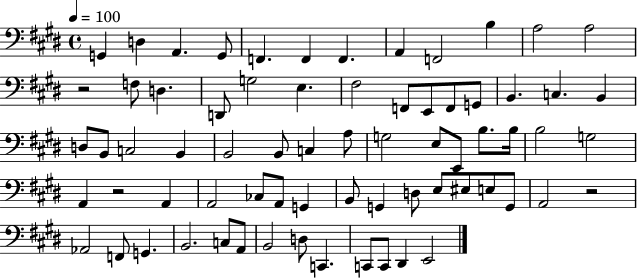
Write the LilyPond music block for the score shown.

{
  \clef bass
  \time 4/4
  \defaultTimeSignature
  \key e \major
  \tempo 4 = 100
  g,4 d4 a,4. g,8 | f,4. f,4 f,4. | a,4 f,2 b4 | a2 a2 | \break r2 f8 d4. | d,8 g2 e4. | fis2 f,8 e,8 f,8 g,8 | b,4. c4. b,4 | \break d8 b,8 c2 b,4 | b,2 b,8 c4 a8 | g2 e8 e,8 b8. b16 | b2 g2 | \break a,4 r2 a,4 | a,2 ces8 a,8 g,4 | b,8 g,4 d8 e8 eis8 e8 g,8 | a,2 r2 | \break aes,2 f,8 g,4. | b,2. c8 a,8 | b,2 d8 c,4. | c,8 c,8 dis,4 e,2 | \break \bar "|."
}